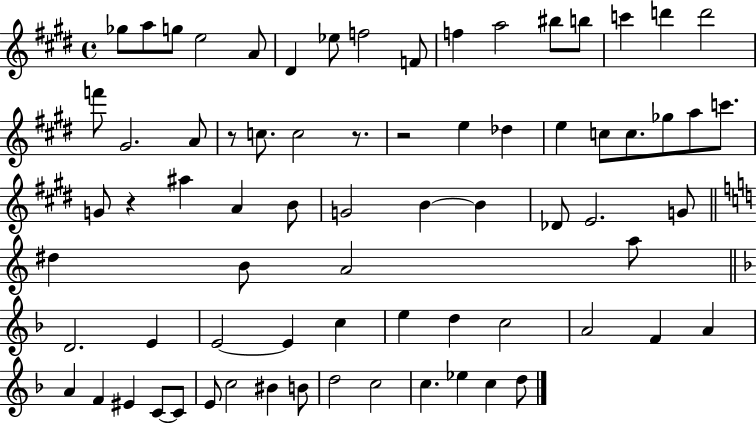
{
  \clef treble
  \time 4/4
  \defaultTimeSignature
  \key e \major
  ges''8 a''8 g''8 e''2 a'8 | dis'4 ees''8 f''2 f'8 | f''4 a''2 bis''8 b''8 | c'''4 d'''4 d'''2 | \break f'''8 gis'2. a'8 | r8 c''8. c''2 r8. | r2 e''4 des''4 | e''4 c''8 c''8. ges''8 a''8 c'''8. | \break g'8 r4 ais''4 a'4 b'8 | g'2 b'4~ b'4 | des'8 e'2. g'8 | \bar "||" \break \key c \major dis''4 b'8 a'2 a''8 | \bar "||" \break \key f \major d'2. e'4 | e'2~ e'4 c''4 | e''4 d''4 c''2 | a'2 f'4 a'4 | \break a'4 f'4 eis'4 c'8~ c'8 | e'8 c''2 bis'4 b'8 | d''2 c''2 | c''4. ees''4 c''4 d''8 | \break \bar "|."
}